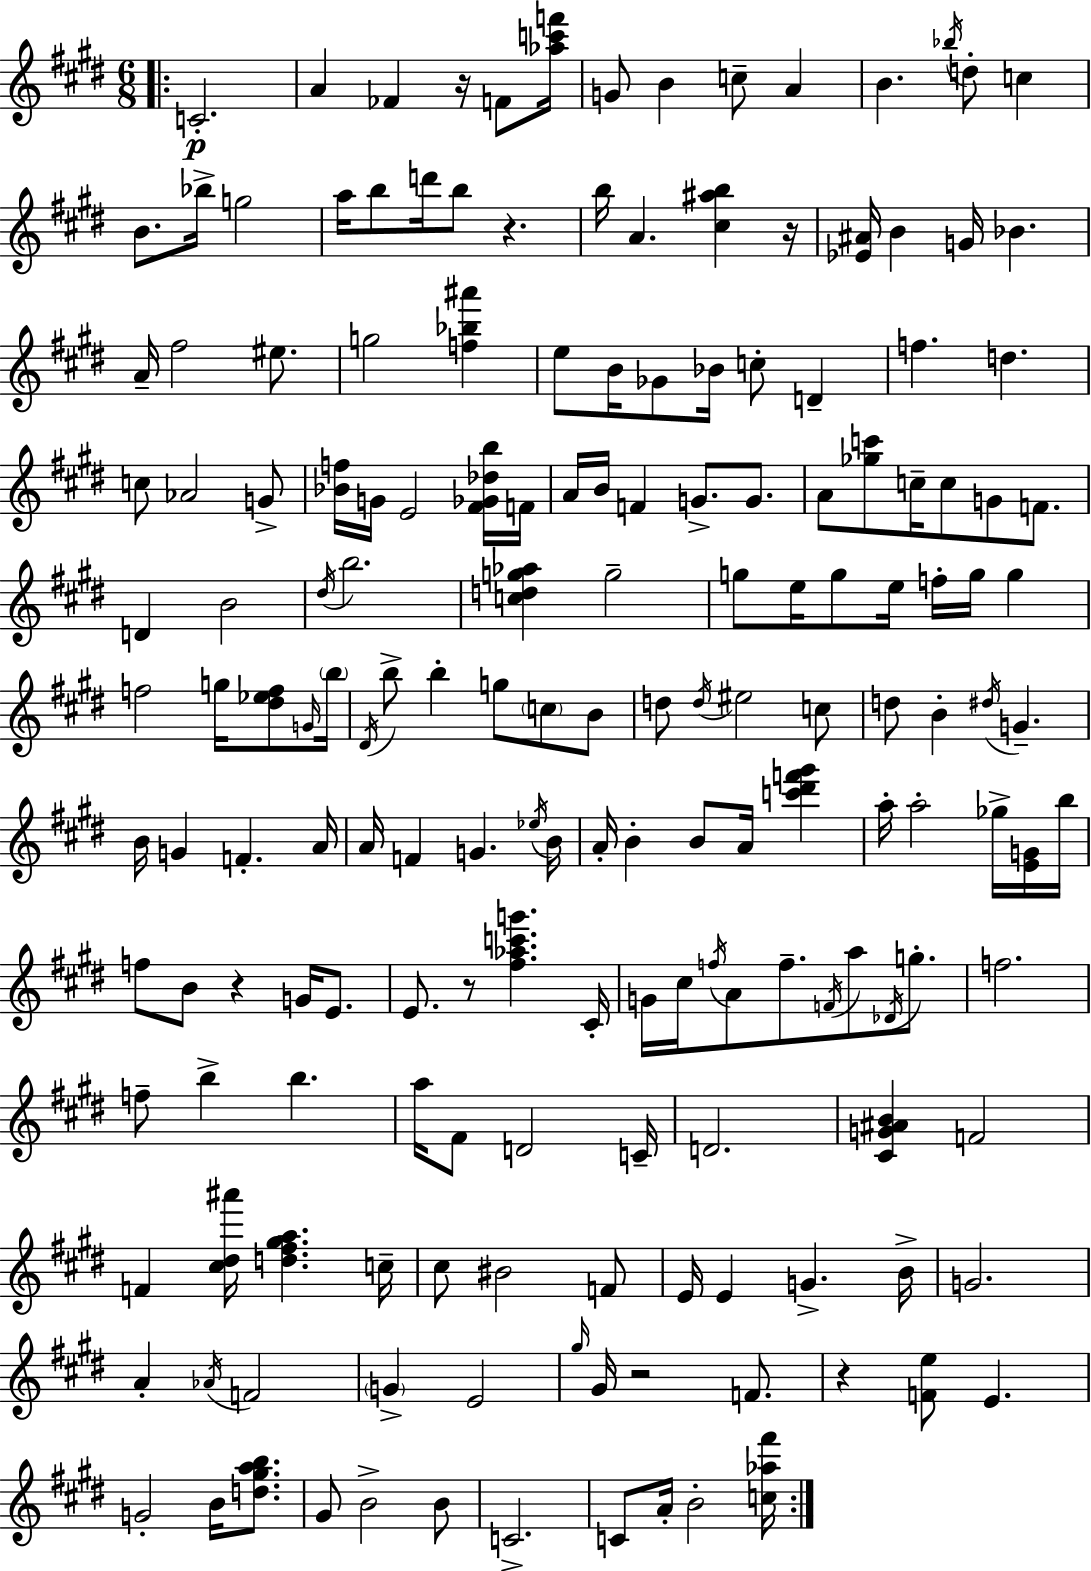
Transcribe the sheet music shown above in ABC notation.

X:1
T:
M:6/8
L:1/8
K:E
|: !p!.=C6 | A2 _F2 z/2 =F [_a=c'=f']/2 | =G B2 !tenuto!=c A2 | B3 {/_b/2} .=d =c2 |
B3/2 !accent!_b/2 =g4 | a/2 b =d'/2 b z3 | b/2 A3 [c^ab]2 z/2 | [_E^A]/2 B2 =G/2 _B3 |
!tenuto!A/2 f4 ^e3/2 | =g4 [=f_b^a']2 | e B/2 _G _B/2 .=c !tenuto!=D2 | =f3 =d3 |
=c _A4 !accent!=G | [_B=f]/2 =G/2 E4 [^F_G_d=b]/2 =F/2 | A/2 B/2 =F2 !accent!=G3/2 =G3/2 | A [_g=c'] !tenuto!=c/2 =c =G =F3/2 |
=D2 B4 | {/d/2} b6 | [=c=d=g_a]2 !tenuto!=g4 | =g e/2 =g e/2 .=f/2 =g/2 =g2 |
=f4 =g/2 [d_e=f] {=G/2} b/2 | {/D/2} !accent!b .b2 =g =c B | =d {/=d/2} ^e4 =c | =d .B2 {/^d/2} !tenuto!=G3 |
B/2 =G2 .=F3 A/2 | A/2 =F2 =G3 {/_e/2} B/2 | .A/2 .B2 B A/2 [=c'd'=f'g']2 | .a/2 .a4 !accent!_g/2 [E=G]/2 b/2 |
=f B z2 =G/2 E3/2 | E3/2 z [f_a=c'=g']3 .^C/2 | =G/2 c/2 {/=f/2} A !tenuto!=f3/2 {/=F/2} a {/_D/2} .=g3/2 | =f6 |
!tenuto!=f !accent!b2 b3 | a/2 F =D4 !tenuto!=C/2 | =D6 | [C=G^AB]2 =F4 |
=F2 [cd^a']/2 [=d^fg=a]3 !tenuto!=c/2 | c ^B4 =F | E/2 E2 !accent!=G3 !accent!B/2 | =G6 |
.A2 {/_A/2} =F4 | !accent!=G2 E4 | {g/2} G/2 z4 =F3/2 | z2 [=Fe] E3 |
.=G4 B/2 [=d^gab]3/2 | G !accent!B4 B | !accent!=C6 | =C .A/2 .B4 [=c_af']/2 :|